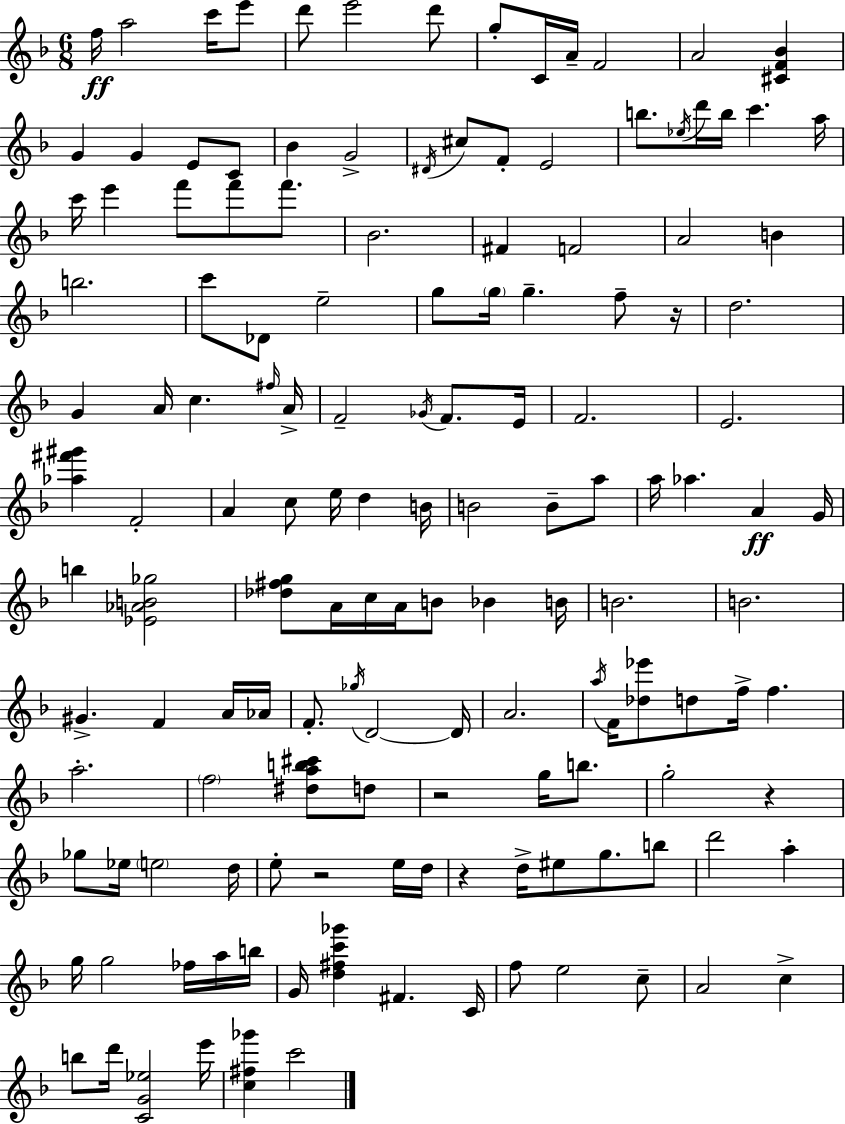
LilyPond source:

{
  \clef treble
  \numericTimeSignature
  \time 6/8
  \key d \minor
  f''16\ff a''2 c'''16 e'''8 | d'''8 e'''2 d'''8 | g''8-. c'16 a'16-- f'2 | a'2 <cis' f' bes'>4 | \break g'4 g'4 e'8 c'8 | bes'4 g'2-> | \acciaccatura { dis'16 } cis''8 f'8-. e'2 | b''8. \acciaccatura { ees''16 } d'''16 b''16 c'''4. a''16 | \break c'''16 e'''4 f'''8 f'''8 f'''8. | bes'2. | fis'4 f'2 | a'2 b'4 | \break b''2. | c'''8 des'8 e''2-- | g''8 \parenthesize g''16 g''4.-- f''8-- r16 | d''2. | \break g'4 a'16 c''4. \grace { fis''16 } a'16-> | f'2-- \acciaccatura { ges'16 } f'8. e'16 | f'2. | e'2. | \break <aes'' fis''' gis'''>4 f'2-. | a'4 c''8 e''16 d''4 b'16 | b'2 b'8-- a''8 | a''16 aes''4. a'4\ff g'16 | \break b''4 <ees' aes' b' ges''>2 | <des'' fis'' g''>8 a'16 c''16 a'16 b'8 bes'4 b'16 | b'2. | b'2. | \break gis'4.-> f'4 a'16 aes'16 | f'8.-. \acciaccatura { ges''16 } d'2~ d'16 | a'2. | \acciaccatura { a''16 } f'16 <des'' ees'''>8 d''8 f''16-> f''4. | \break a''2.-. | \parenthesize f''2 <dis'' a'' b'' cis'''>8 d''8 | r2 g''16 b''8. | g''2-. r4 | \break ges''8 ees''16 \parenthesize e''2 d''16 | e''8-. r2 e''16 d''16 | r4 d''16-> eis''8 g''8. b''8 | d'''2 a''4-. | \break g''16 g''2 fes''16 a''16 b''16 | g'16 <d'' fis'' c''' ges'''>4 fis'4. c'16 | f''8 e''2 c''8-- | a'2 c''4-> | \break b''8 d'''16 <c' g' ees''>2 e'''16 | <c'' fis'' ges'''>4 c'''2 | \bar "|."
}